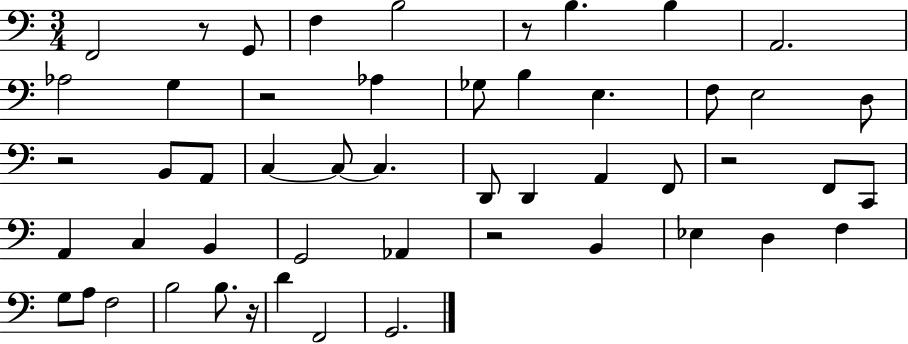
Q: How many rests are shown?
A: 7